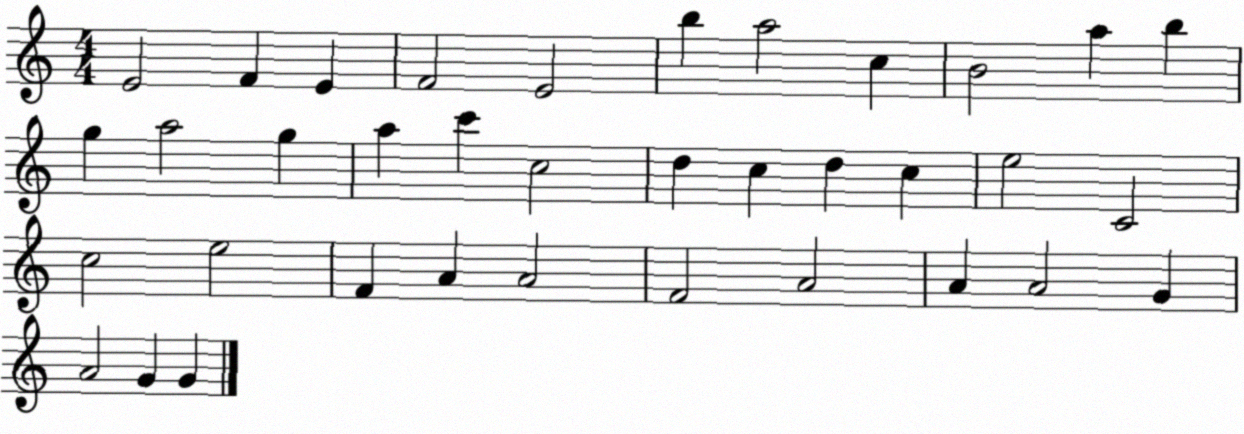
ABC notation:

X:1
T:
M:4/4
L:1/8
K:C
E4 F2 E2 | F4 E4 | b2 a4 c2 | B4 a2 b2 |
g2 a4 g2 | a2 c'2 c4 | d2 c2 d2 c2 | e4 C4 |
c4 e4 | F2 A2 A4 | F4 A4 | A2 A4 G2 |
A4 G2 G2 |]